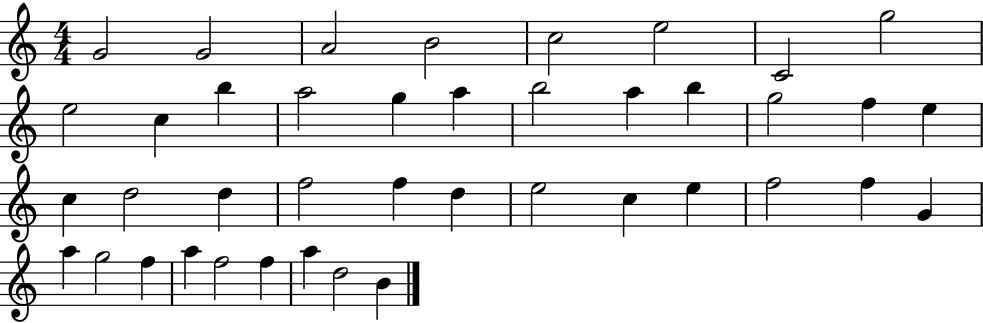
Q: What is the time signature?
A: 4/4